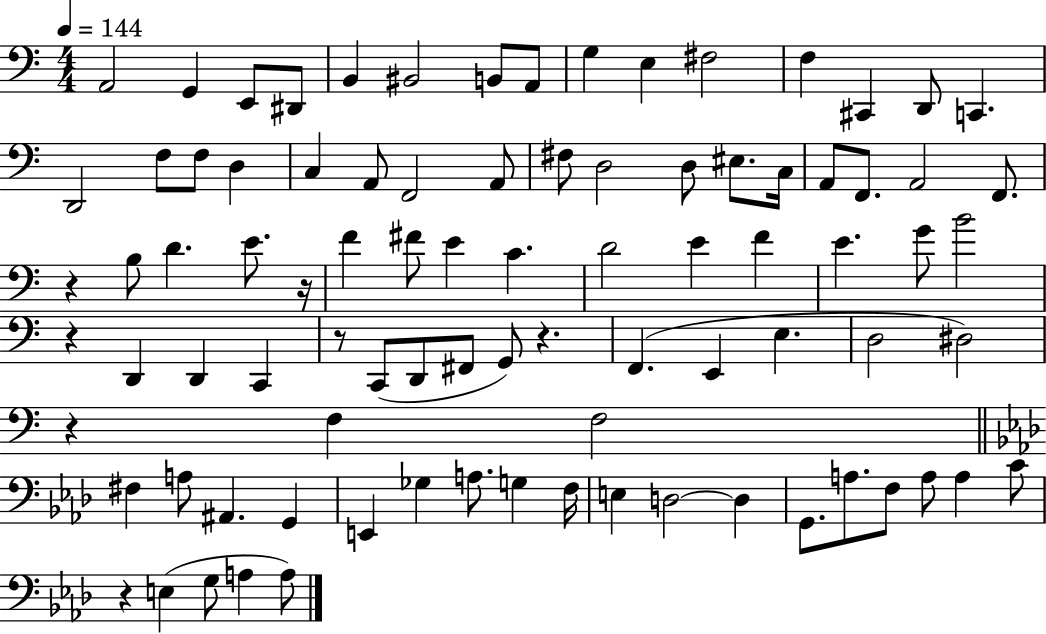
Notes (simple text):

A2/h G2/q E2/e D#2/e B2/q B#2/h B2/e A2/e G3/q E3/q F#3/h F3/q C#2/q D2/e C2/q. D2/h F3/e F3/e D3/q C3/q A2/e F2/h A2/e F#3/e D3/h D3/e E#3/e. C3/s A2/e F2/e. A2/h F2/e. R/q B3/e D4/q. E4/e. R/s F4/q F#4/e E4/q C4/q. D4/h E4/q F4/q E4/q. G4/e B4/h R/q D2/q D2/q C2/q R/e C2/e D2/e F#2/e G2/e R/q. F2/q. E2/q E3/q. D3/h D#3/h R/q F3/q F3/h F#3/q A3/e A#2/q. G2/q E2/q Gb3/q A3/e. G3/q F3/s E3/q D3/h D3/q G2/e. A3/e. F3/e A3/e A3/q C4/e R/q E3/q G3/e A3/q A3/e